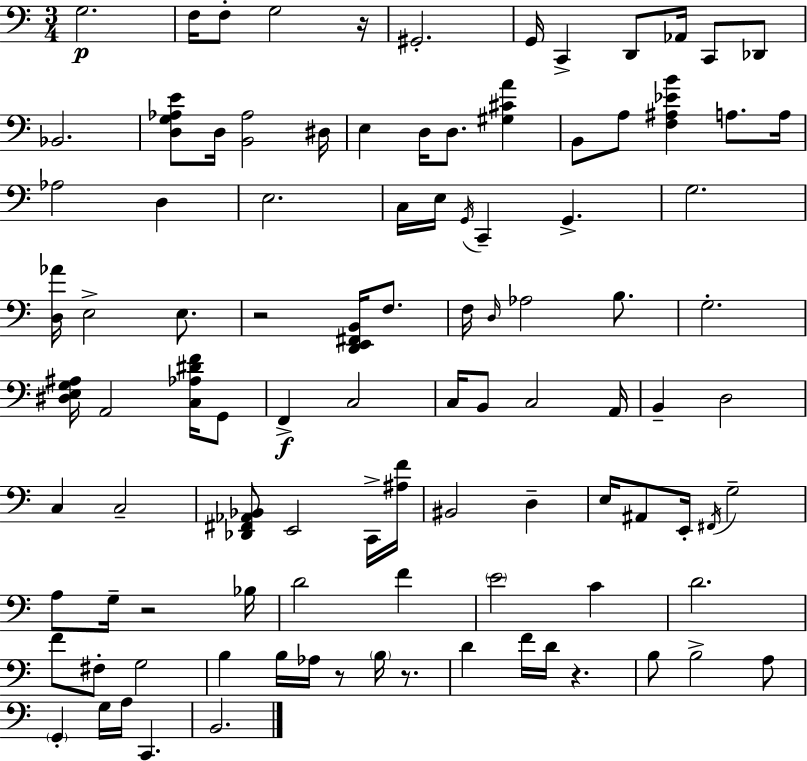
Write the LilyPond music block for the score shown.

{
  \clef bass
  \numericTimeSignature
  \time 3/4
  \key a \minor
  g2.\p | f16 f8-. g2 r16 | gis,2.-. | g,16 c,4-> d,8 aes,16 c,8 des,8 | \break bes,2. | <d g aes e'>8 d16 <b, aes>2 dis16 | e4 d16 d8. <gis cis' a'>4 | b,8 a8 <f ais ees' b'>4 a8. a16 | \break aes2 d4 | e2. | c16 e16 \acciaccatura { g,16 } c,4-- g,4.-> | g2. | \break <d aes'>16 e2-> e8. | r2 <d, e, fis, b,>16 f8. | f16 \grace { d16 } aes2 b8. | g2.-. | \break <dis e g ais>16 a,2 <c aes dis' f'>16 g,8 | f,4->\f c2 | c16 b,8 c2 a,16 | b,4-- d2 | \break c4 c2-- | <des, fis, aes, bes,>8 e,2 c,16-> <ais f'>16 | bis,2 d4-- | e16 ais,8 e,16-. \acciaccatura { fis,16 } g2-- | \break a8 g16-- r2 bes16 | d'2 f'4 | \parenthesize e'2 c'4 | d'2. | \break f'8 fis8-. g2 | b4 b16 aes16 r8 \parenthesize b16 r8. | d'4 f'16 d'16 r4. | b8 b2-> a8 | \break \parenthesize g,4-. g16 a16 c,4. | b,2. | \bar "|."
}